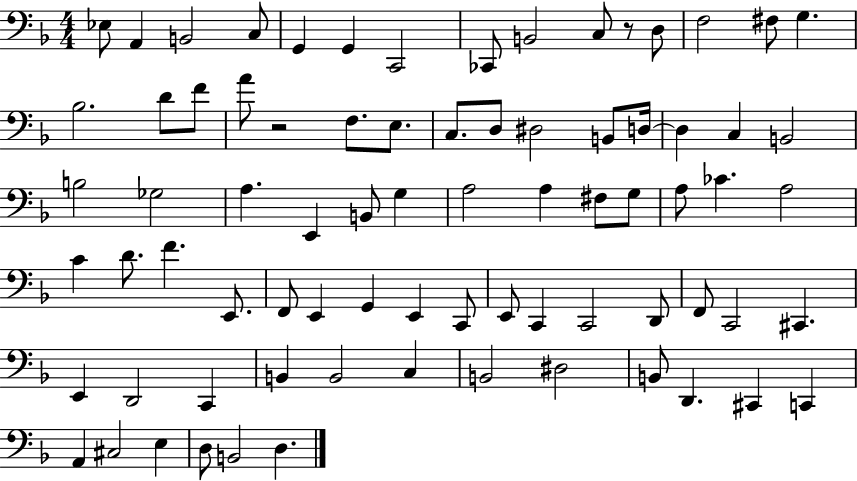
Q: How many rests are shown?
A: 2